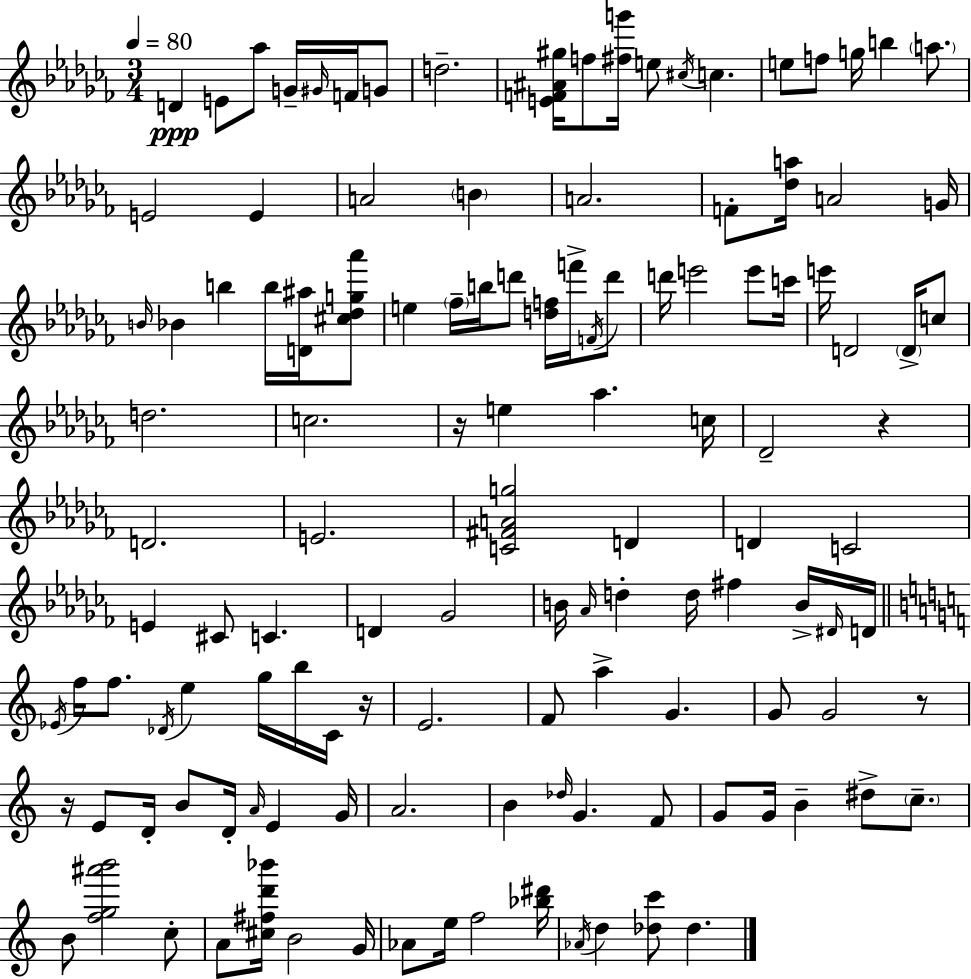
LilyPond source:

{
  \clef treble
  \numericTimeSignature
  \time 3/4
  \key aes \minor
  \tempo 4 = 80
  d'4\ppp e'8 aes''8 g'16-- \grace { gis'16 } f'16 g'8 | d''2.-- | <e' f' ais' gis''>16 f''8 <fis'' g'''>16 e''8 \acciaccatura { cis''16 } c''4. | e''8 f''8 g''16 b''4 \parenthesize a''8. | \break e'2 e'4 | a'2 \parenthesize b'4 | a'2. | f'8-. <des'' a''>16 a'2 g'16 | \break \grace { b'16 } bes'4 b''4 b''16 <d' ais''>16 <cis'' des'' g'' aes'''>8 | e''4 \parenthesize fes''16-- b''16 d'''8 <d'' f''>16 f'''16-> \acciaccatura { f'16 } d'''8 | d'''16 e'''2 e'''8 c'''16 | e'''16 d'2 \parenthesize d'16-> c''8 | \break d''2. | c''2. | r16 e''4 aes''4. c''16 | des'2-- r4 | \break d'2. | e'2. | <c' fis' a' g''>2 d'4 | d'4 c'2 | \break e'4 cis'8 c'4. | d'4 ges'2 | b'16 \grace { aes'16 } d''4-. d''16 fis''4 b'16-> \grace { dis'16 } d'16 | \bar "||" \break \key c \major \acciaccatura { ees'16 } f''16 f''8. \acciaccatura { des'16 } e''4 g''16 b''16 c'16 r16 | e'2. | f'8 a''4-> g'4. | g'8 g'2 r8 | \break r16 e'8 d'16-. b'8 d'16-. \grace { a'16 } e'4 g'16 | a'2. | b'4 \grace { des''16 } g'4. f'8 | g'8 g'16 b'4-- dis''8-> \parenthesize c''8.-- | \break b'8 <f'' g'' ais''' b'''>2 c''8-. | a'8 <cis'' fis'' d''' bes'''>16 b'2 g'16 | aes'8 e''16 f''2 <bes'' dis'''>16 | \acciaccatura { aes'16 } d''4 <des'' c'''>8 des''4. | \break \bar "|."
}